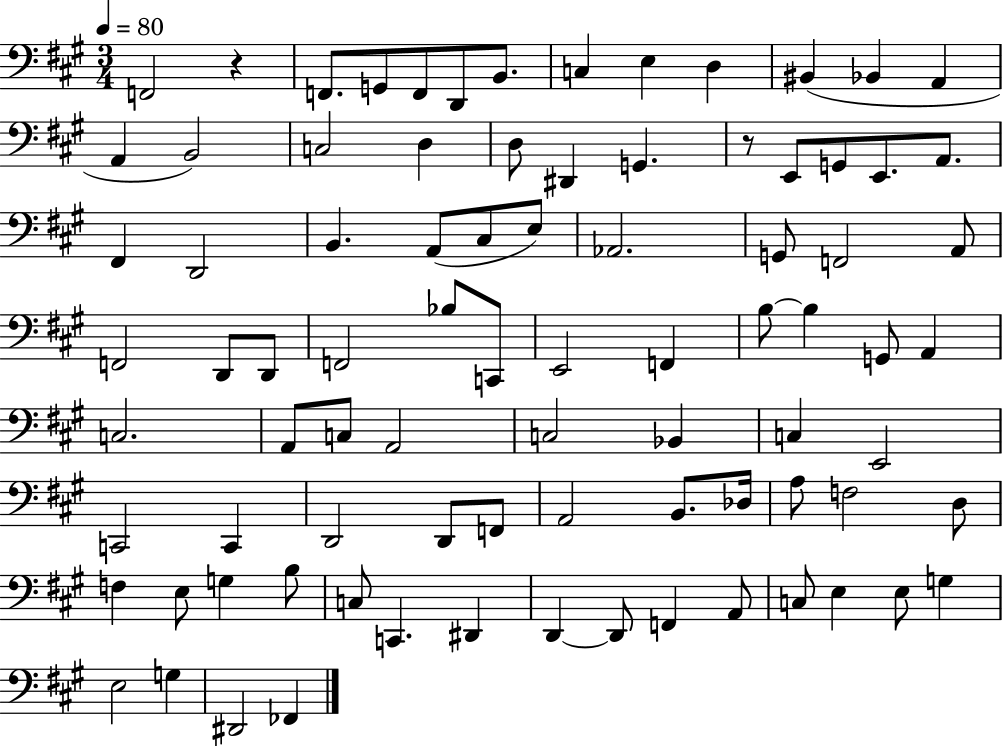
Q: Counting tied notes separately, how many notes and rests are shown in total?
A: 85